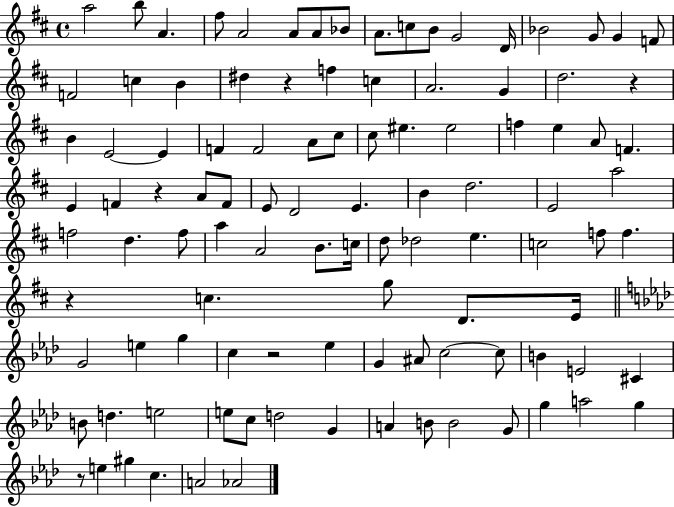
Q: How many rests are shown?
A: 6